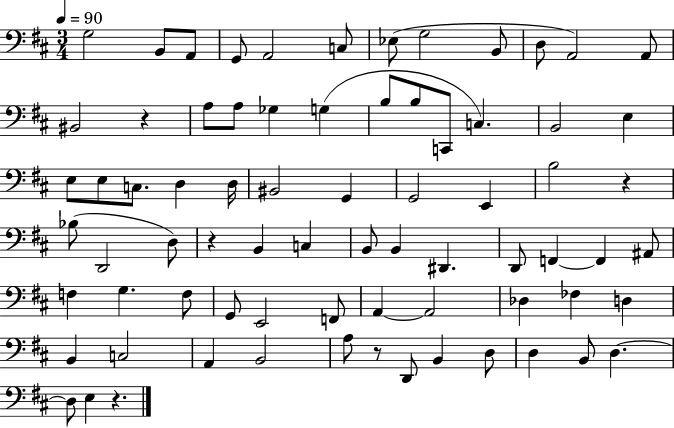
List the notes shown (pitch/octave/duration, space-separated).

G3/h B2/e A2/e G2/e A2/h C3/e Eb3/e G3/h B2/e D3/e A2/h A2/e B#2/h R/q A3/e A3/e Gb3/q G3/q B3/e B3/e C2/e C3/q. B2/h E3/q E3/e E3/e C3/e. D3/q D3/s B#2/h G2/q G2/h E2/q B3/h R/q Bb3/e D2/h D3/e R/q B2/q C3/q B2/e B2/q D#2/q. D2/e F2/q F2/q A#2/e F3/q G3/q. F3/e G2/e E2/h F2/e A2/q A2/h Db3/q Fb3/q D3/q B2/q C3/h A2/q B2/h A3/e R/e D2/e B2/q D3/e D3/q B2/e D3/q. D3/e E3/q R/q.